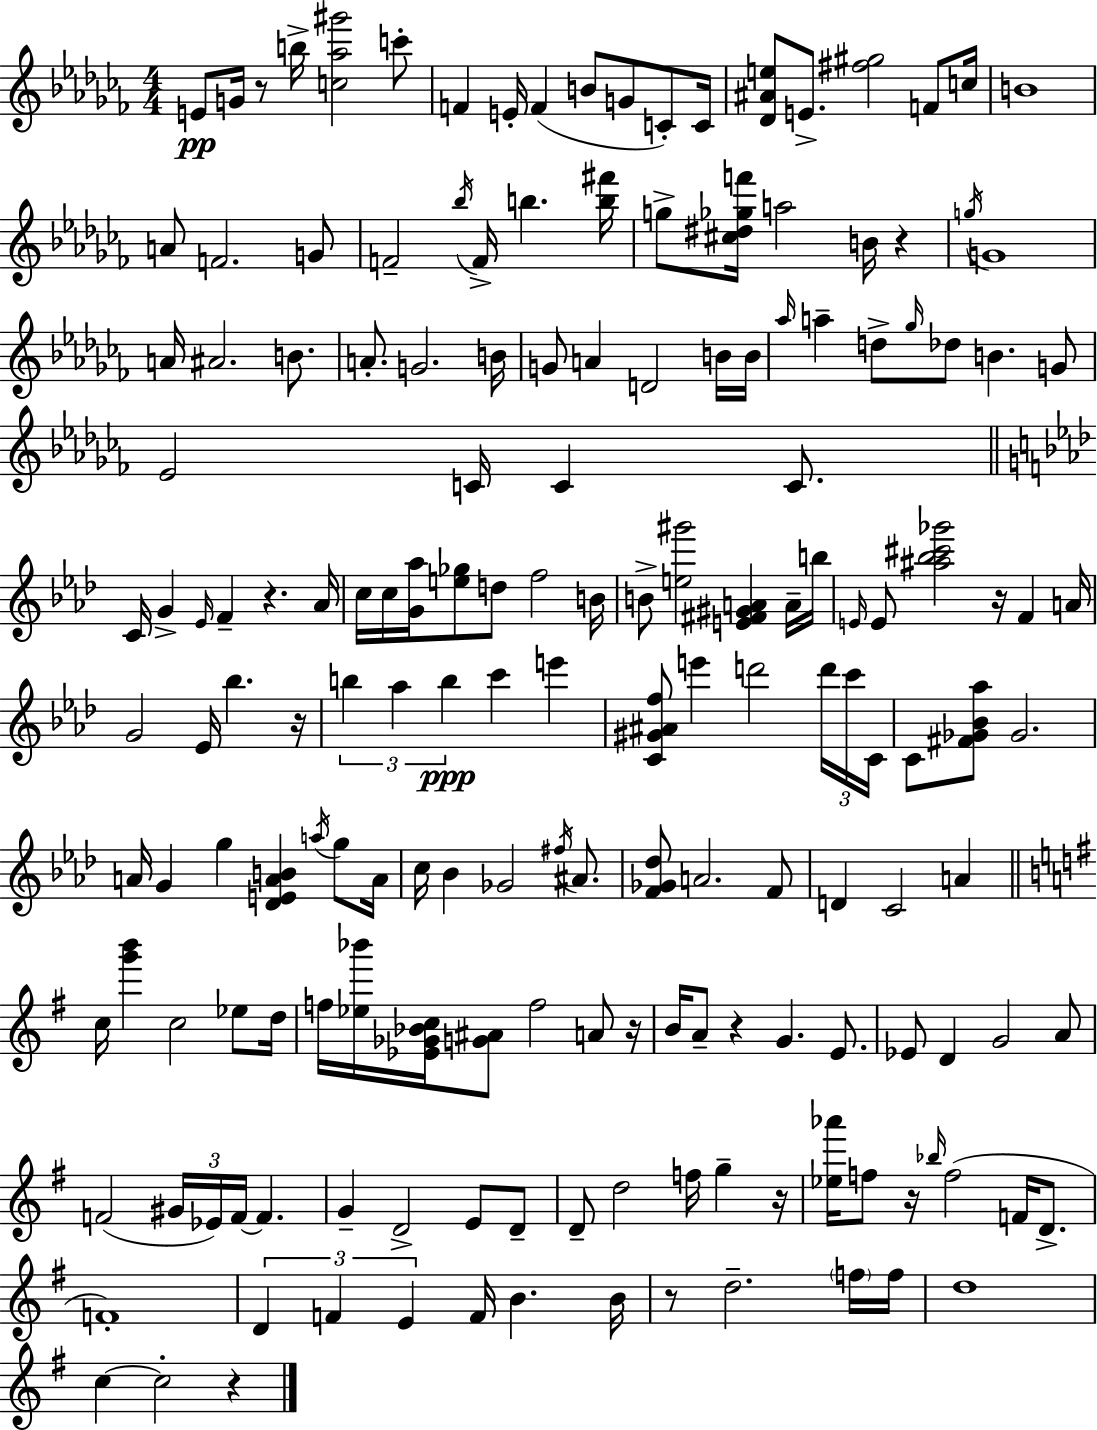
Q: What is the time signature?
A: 4/4